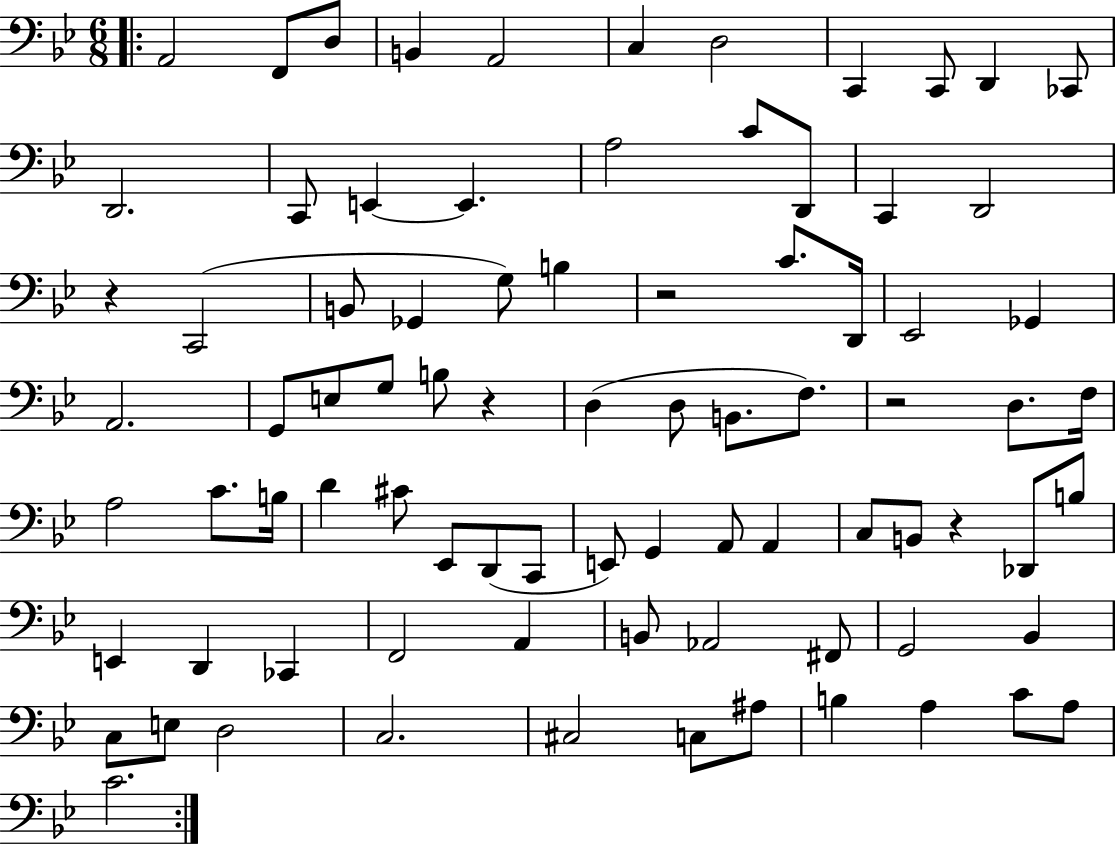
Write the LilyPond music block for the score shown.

{
  \clef bass
  \numericTimeSignature
  \time 6/8
  \key bes \major
  \repeat volta 2 { \bar ".|:" a,2 f,8 d8 | b,4 a,2 | c4 d2 | c,4 c,8 d,4 ces,8 | \break d,2. | c,8 e,4~ e,4. | a2 c'8 d,8 | c,4 d,2 | \break r4 c,2( | b,8 ges,4 g8) b4 | r2 c'8. d,16 | ees,2 ges,4 | \break a,2. | g,8 e8 g8 b8 r4 | d4( d8 b,8. f8.) | r2 d8. f16 | \break a2 c'8. b16 | d'4 cis'8 ees,8 d,8( c,8 | e,8) g,4 a,8 a,4 | c8 b,8 r4 des,8 b8 | \break e,4 d,4 ces,4 | f,2 a,4 | b,8 aes,2 fis,8 | g,2 bes,4 | \break c8 e8 d2 | c2. | cis2 c8 ais8 | b4 a4 c'8 a8 | \break c'2. | }
}